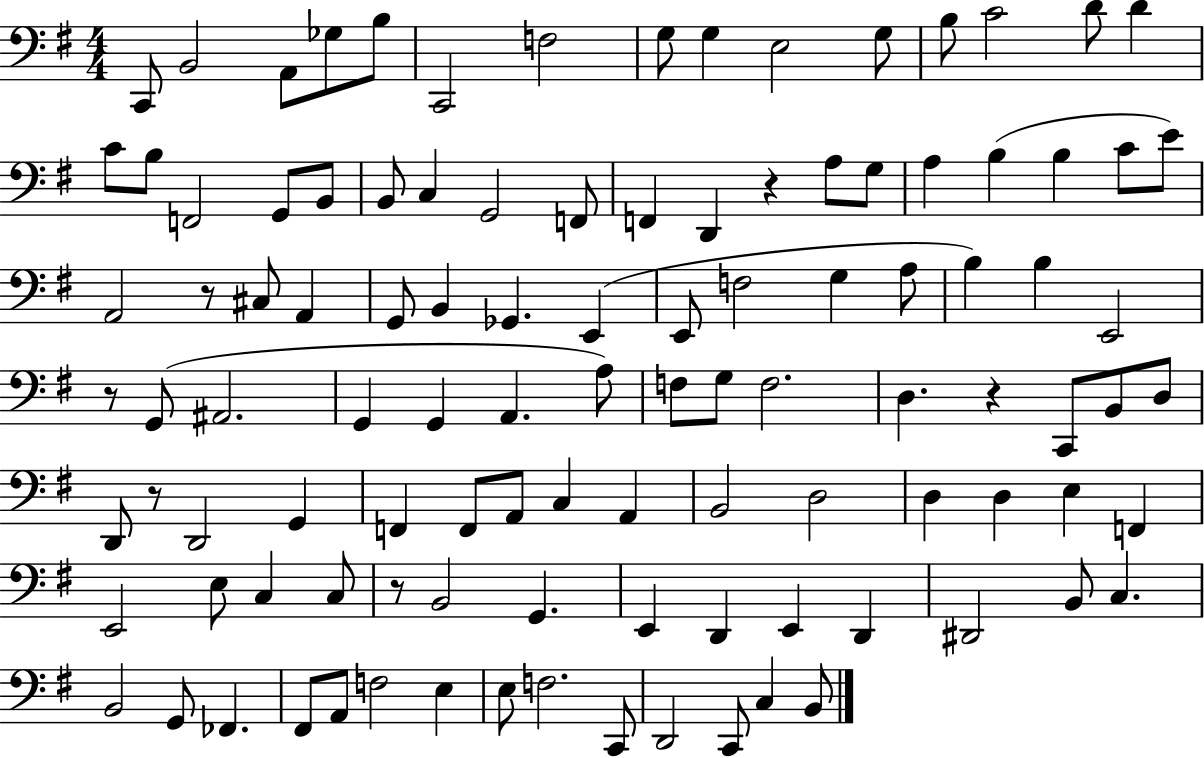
X:1
T:
M:4/4
L:1/8
K:G clef=bass
C,, B,,4 A,, _G, B, | C,,4 =F,4 | G, G,2 E,4 G, | B, C4 D D2 |
C B, =F,,4 G,, B,, | B,, C,2 G,,4 =F,, | =F,,2 D,,2 z2 A, G, | A,2 (B,2 B,2 C E) |
A,,4 z ^C, A,,2 | G,, B,,2 _G,,3 (E,,2 | E,, =F,4 G,2 A, | B,2) B,2 E,,4 |
z (G,, ^A,,6 | G,,2 G,,2 A,,3 A,) | =F, G, =F,6 | D,3 z2 C,, B,, D, |
D,, z D,,4 G,,2 | =F,,2 =F,, A,, C,2 A,,2 | B,,4 D,4 | D,2 D,2 E,2 =F,,2 |
E,,4 E, C,2 C, | z B,,4 G,,3 | E,,2 D,,2 E,,2 D,,2 | ^D,,4 B,, C,3 |
B,,4 G,, _F,,3 | F,, A,, =F,4 E,2 | E, =F,6 C,, | D,,4 C,, C,2 B,, |]